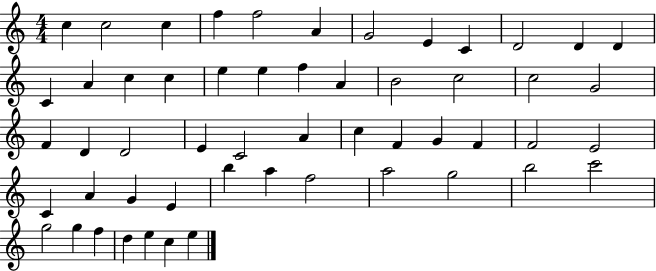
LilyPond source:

{
  \clef treble
  \numericTimeSignature
  \time 4/4
  \key c \major
  c''4 c''2 c''4 | f''4 f''2 a'4 | g'2 e'4 c'4 | d'2 d'4 d'4 | \break c'4 a'4 c''4 c''4 | e''4 e''4 f''4 a'4 | b'2 c''2 | c''2 g'2 | \break f'4 d'4 d'2 | e'4 c'2 a'4 | c''4 f'4 g'4 f'4 | f'2 e'2 | \break c'4 a'4 g'4 e'4 | b''4 a''4 f''2 | a''2 g''2 | b''2 c'''2 | \break g''2 g''4 f''4 | d''4 e''4 c''4 e''4 | \bar "|."
}